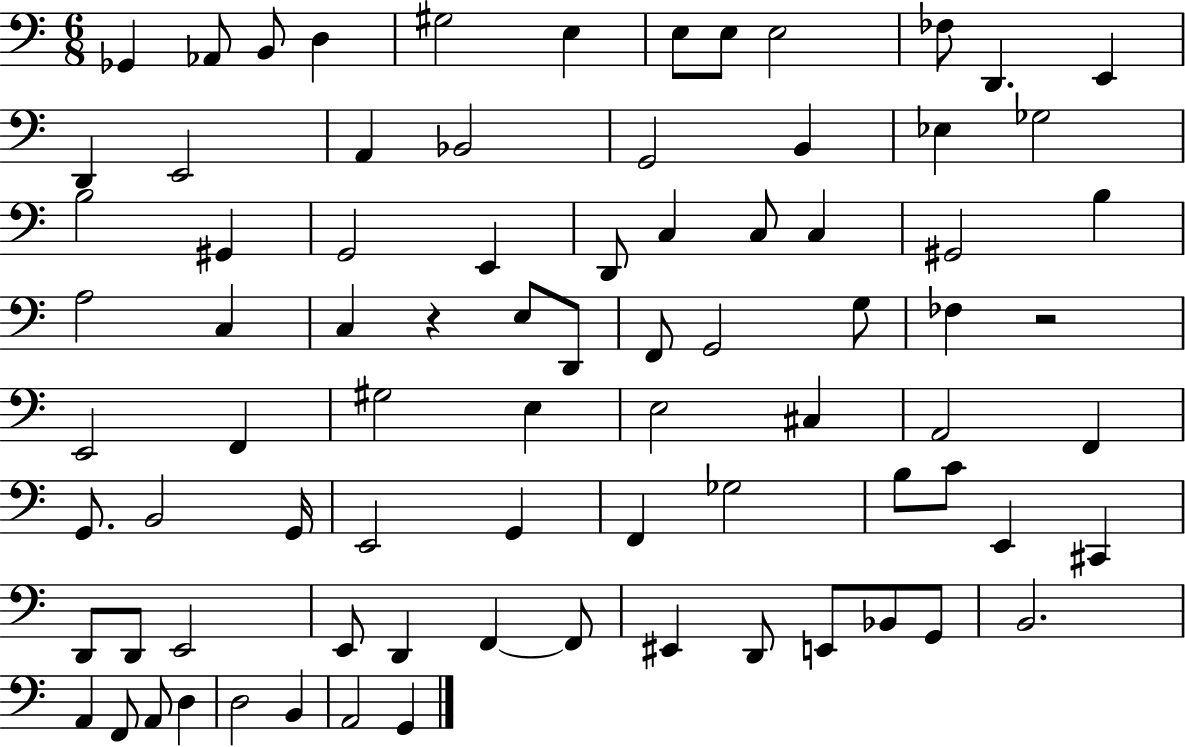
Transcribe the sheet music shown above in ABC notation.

X:1
T:
M:6/8
L:1/8
K:C clef=bass
_G,,2 _A,, B,, D,2 | ^G,4 E,2 | E, E, E,4 | _F, D,,3 E,,2 |
D,,2 E,,4 | A,,2 _B,,4 | G,,4 B,,2 | _E,2 _G,4 |
B,4 ^G,,2 | G,,4 E,,2 | D,, C,2 C, C,2 | ^G,,4 B,2 |
A,4 C,2 | C,2 z2 E, D,, | F,, G,,4 G, | _F,2 z4 |
E,,4 F,,2 | ^G,4 E,2 | E,4 ^C,2 | A,,4 F,,2 |
G,,3/2 B,,4 G,,/2 | E,,4 G,,2 | F,,2 _G,4 | B, C E,,2 ^C,,2 |
D,, D,, E,,4 | E,, D,,2 F,,2- F,, | ^E,,2 D,, =E,, _B,, G,, | B,,6 |
A,,2 F,, A,, D,2 | D,4 B,,2 | A,,4 G,,2 |]